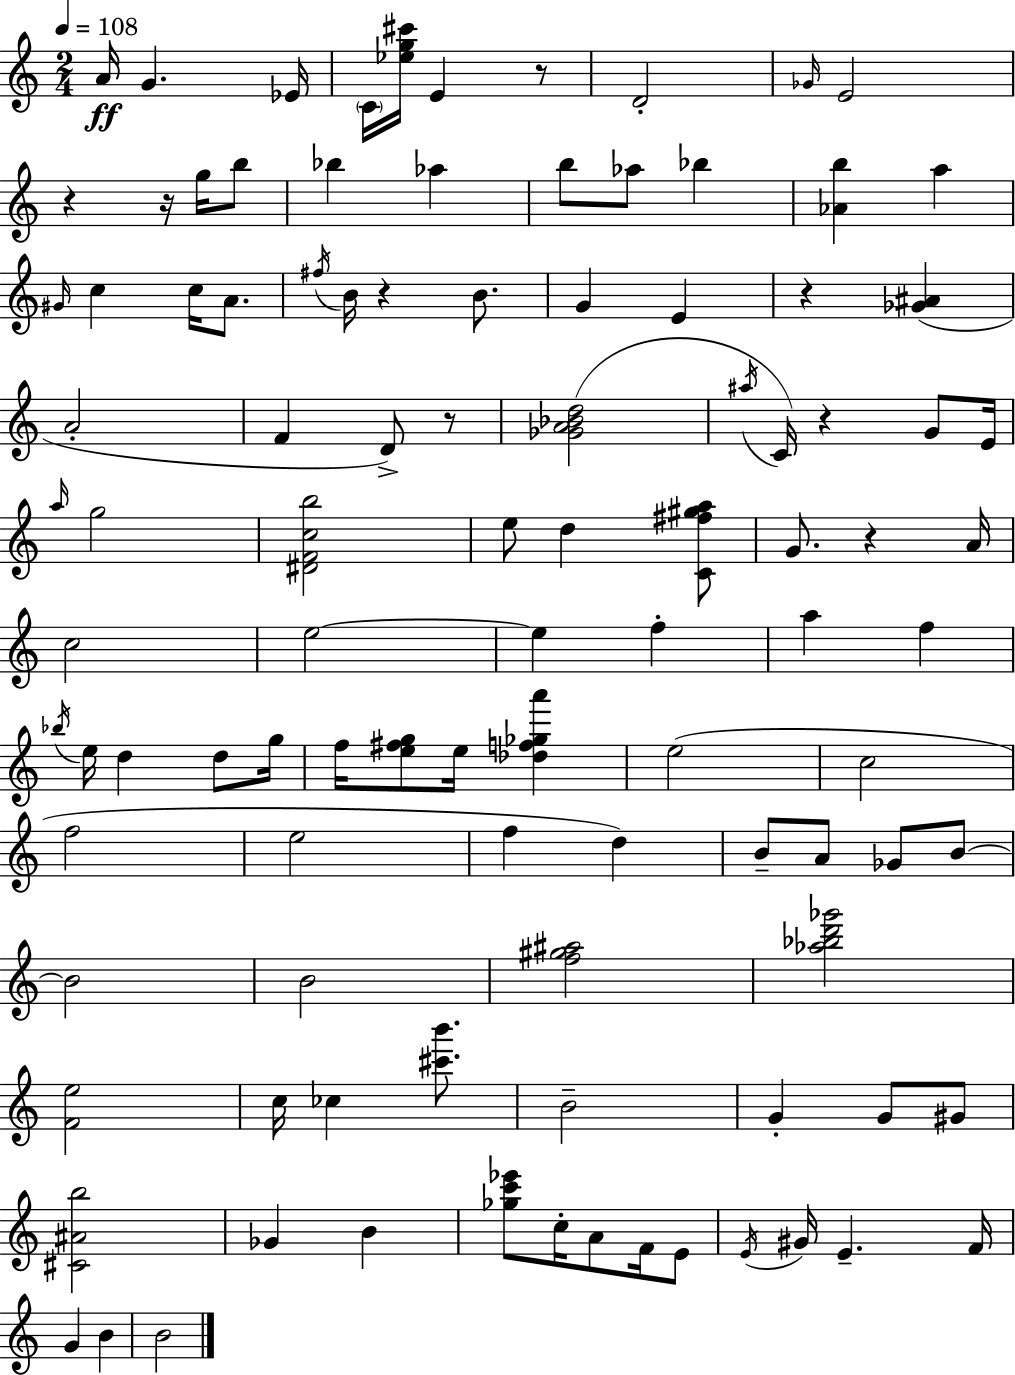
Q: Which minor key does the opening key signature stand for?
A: A minor